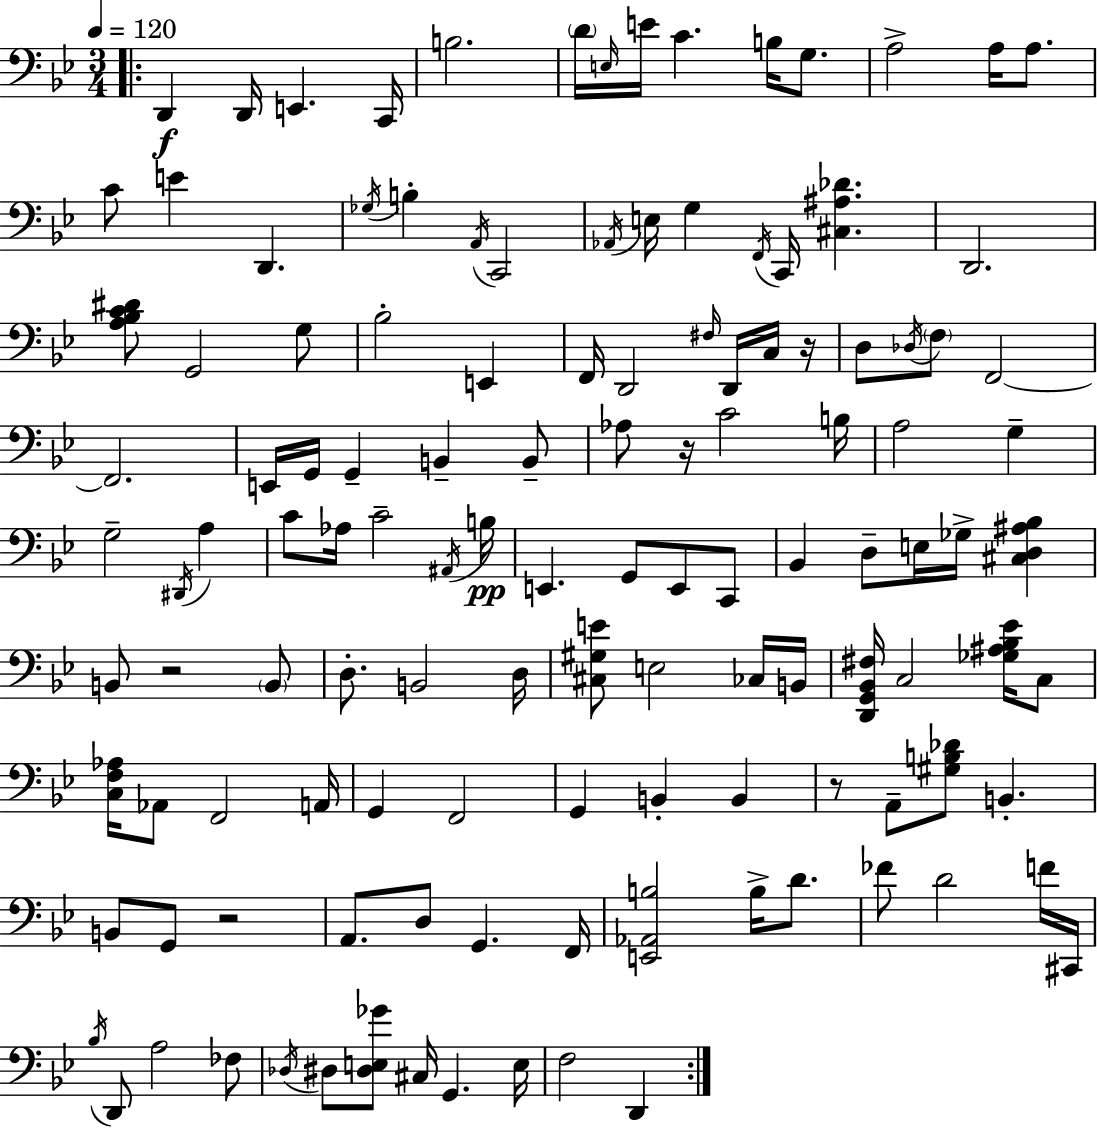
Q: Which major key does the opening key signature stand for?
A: Bb major